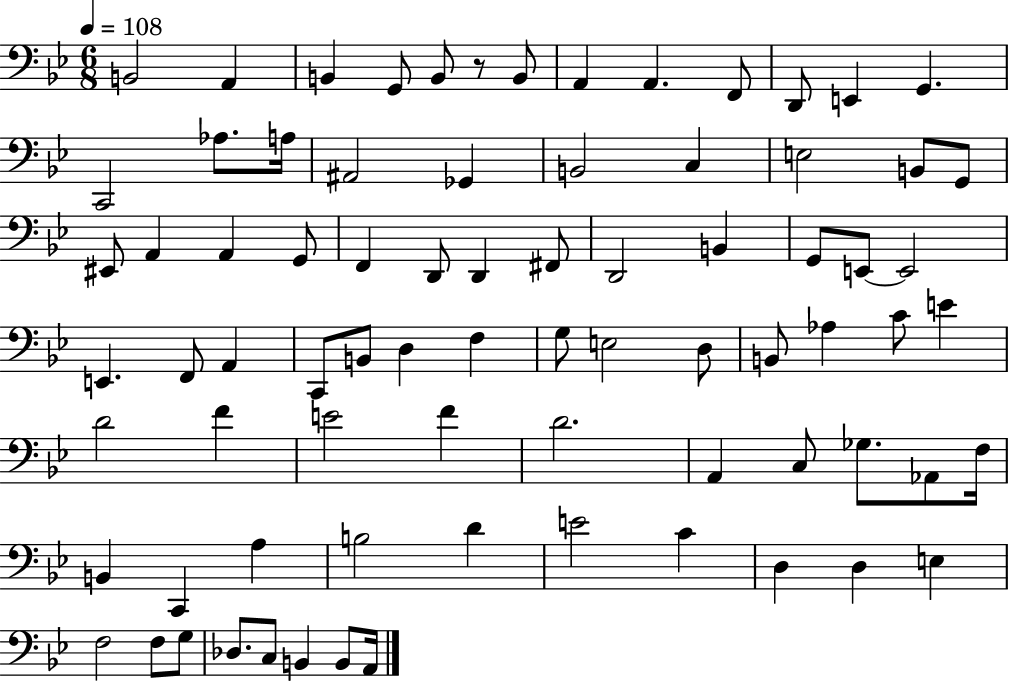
{
  \clef bass
  \numericTimeSignature
  \time 6/8
  \key bes \major
  \tempo 4 = 108
  b,2 a,4 | b,4 g,8 b,8 r8 b,8 | a,4 a,4. f,8 | d,8 e,4 g,4. | \break c,2 aes8. a16 | ais,2 ges,4 | b,2 c4 | e2 b,8 g,8 | \break eis,8 a,4 a,4 g,8 | f,4 d,8 d,4 fis,8 | d,2 b,4 | g,8 e,8~ e,2 | \break e,4. f,8 a,4 | c,8 b,8 d4 f4 | g8 e2 d8 | b,8 aes4 c'8 e'4 | \break d'2 f'4 | e'2 f'4 | d'2. | a,4 c8 ges8. aes,8 f16 | \break b,4 c,4 a4 | b2 d'4 | e'2 c'4 | d4 d4 e4 | \break f2 f8 g8 | des8. c8 b,4 b,8 a,16 | \bar "|."
}